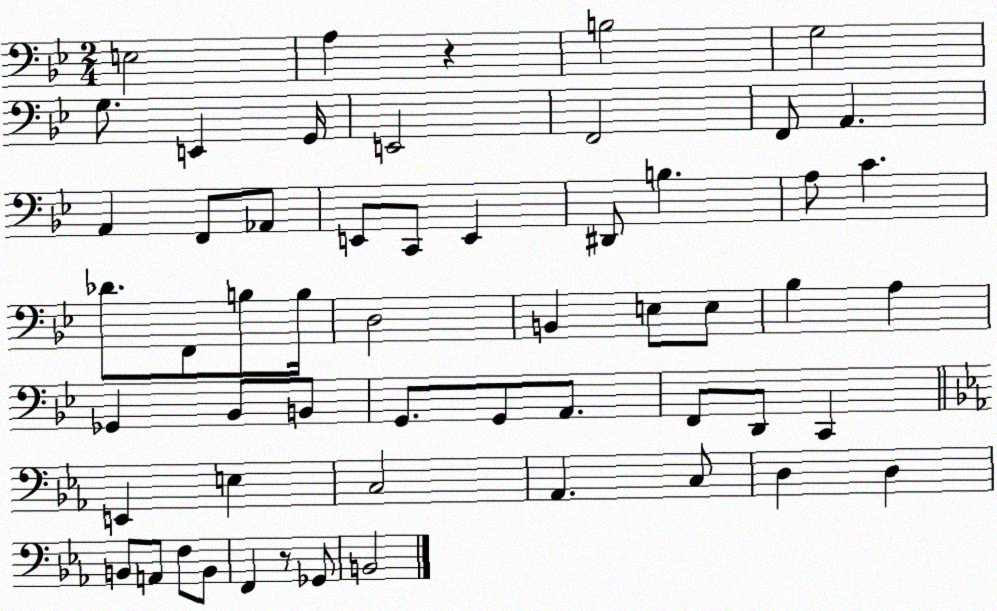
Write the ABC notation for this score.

X:1
T:
M:2/4
L:1/8
K:Bb clef=bass
=E,4 | A,2 z2 | =B,4 | G,4 |
G,3/2 =E,,2 G,,/2 | =E,,4 | F,,4 | F,, A,,3 |
A,,2 F,, _A,, | =E,, C,, =E,,2 | ^D,, =B,3 | A, C3 |
_D3/2 F,, =B, =B,/2 | D,4 | =B,,2 =E, =E, | B,2 A,2 |
_G,,2 B,, =B,, | G,,3/2 G,, A,,3/2 | F,, D,, C,,2 ||
K:Eb clef=bass
=E,,2 =E,2 | C,4 | A,,3 C, | D,2 D,2 |
=B,, =A,, F, =B,, | F,,2 z _G,, | =B,,4 |]